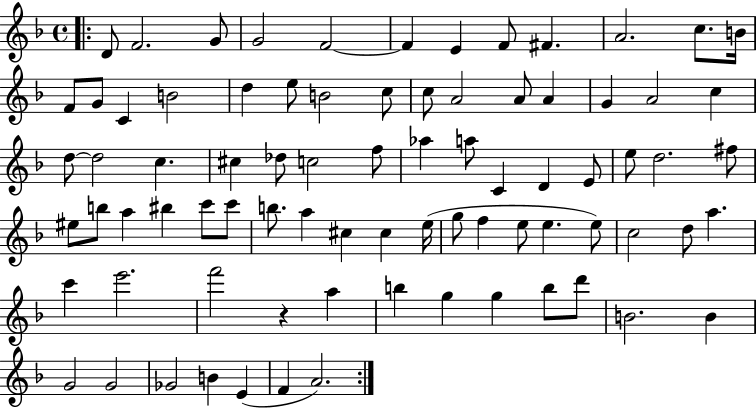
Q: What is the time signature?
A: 4/4